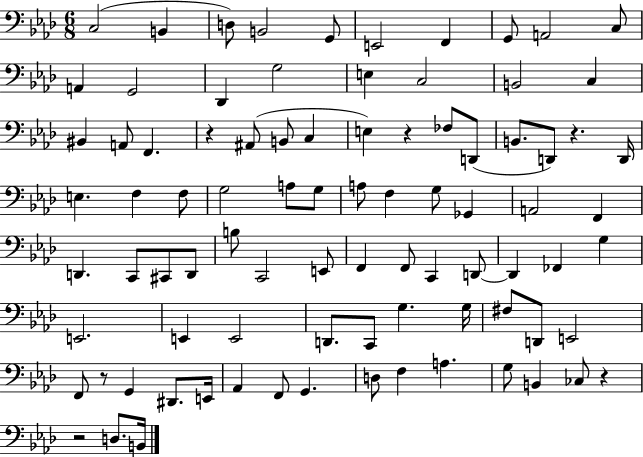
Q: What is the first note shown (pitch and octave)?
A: C3